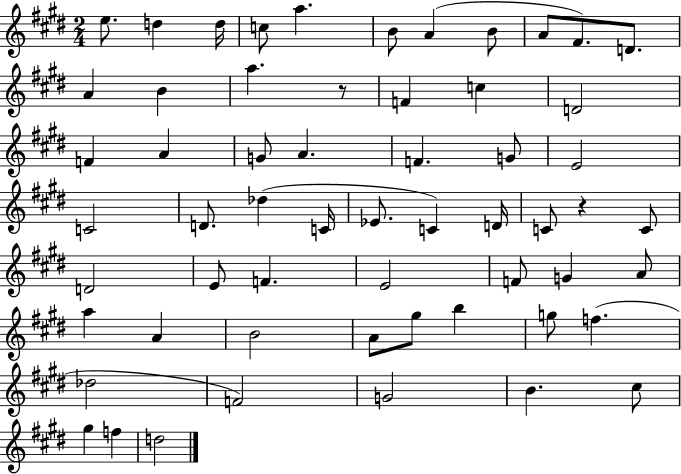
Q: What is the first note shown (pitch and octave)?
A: E5